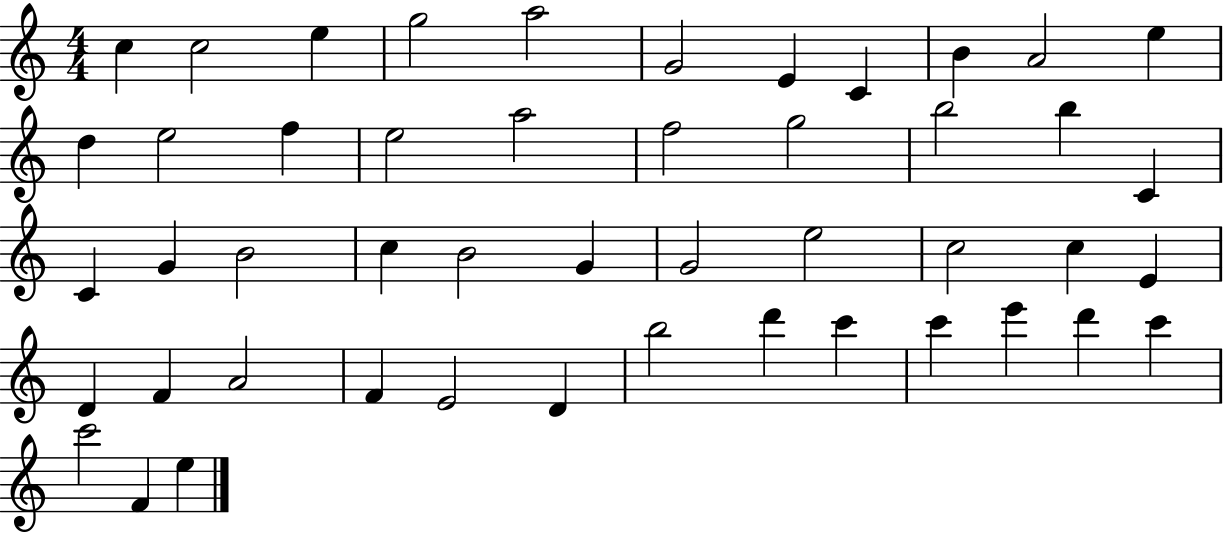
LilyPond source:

{
  \clef treble
  \numericTimeSignature
  \time 4/4
  \key c \major
  c''4 c''2 e''4 | g''2 a''2 | g'2 e'4 c'4 | b'4 a'2 e''4 | \break d''4 e''2 f''4 | e''2 a''2 | f''2 g''2 | b''2 b''4 c'4 | \break c'4 g'4 b'2 | c''4 b'2 g'4 | g'2 e''2 | c''2 c''4 e'4 | \break d'4 f'4 a'2 | f'4 e'2 d'4 | b''2 d'''4 c'''4 | c'''4 e'''4 d'''4 c'''4 | \break c'''2 f'4 e''4 | \bar "|."
}